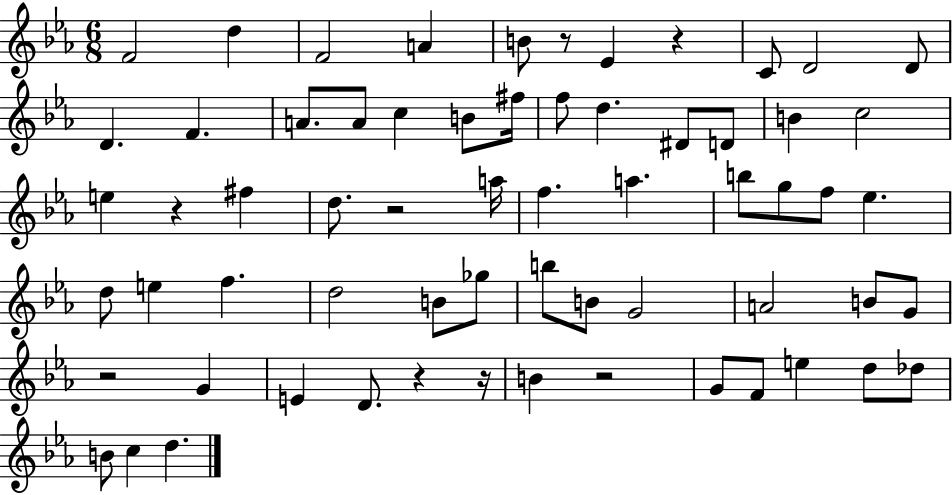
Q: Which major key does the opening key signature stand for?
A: Eb major